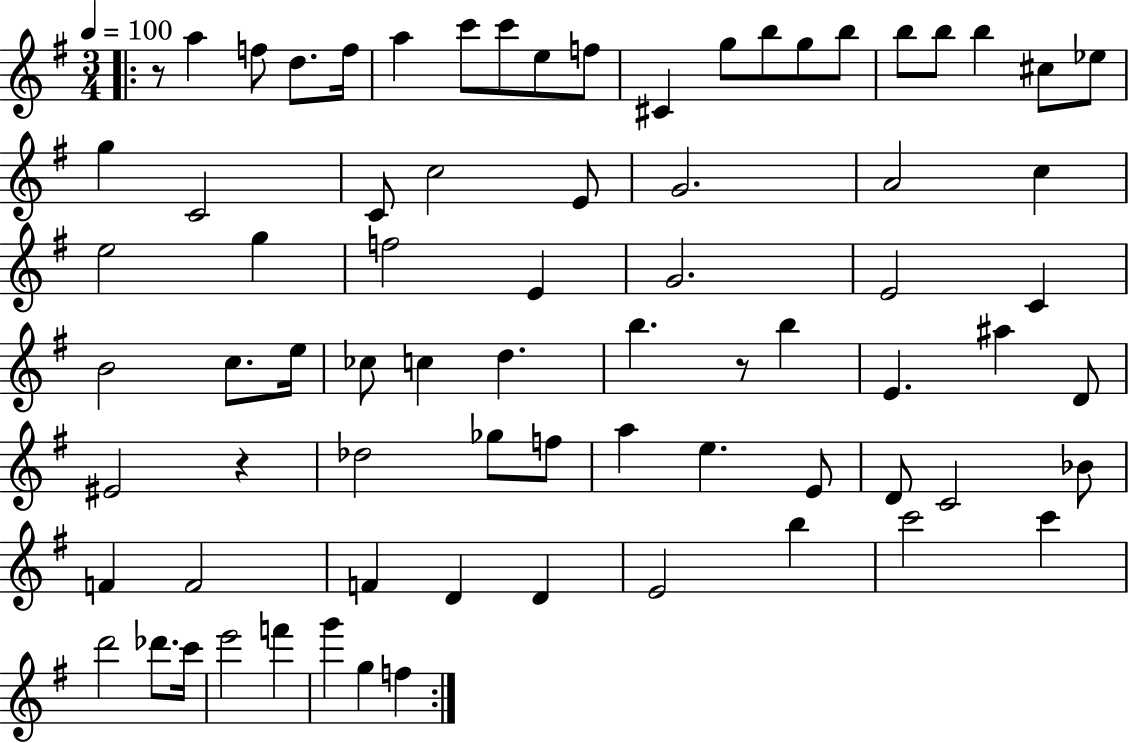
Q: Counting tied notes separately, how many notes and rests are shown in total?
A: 75